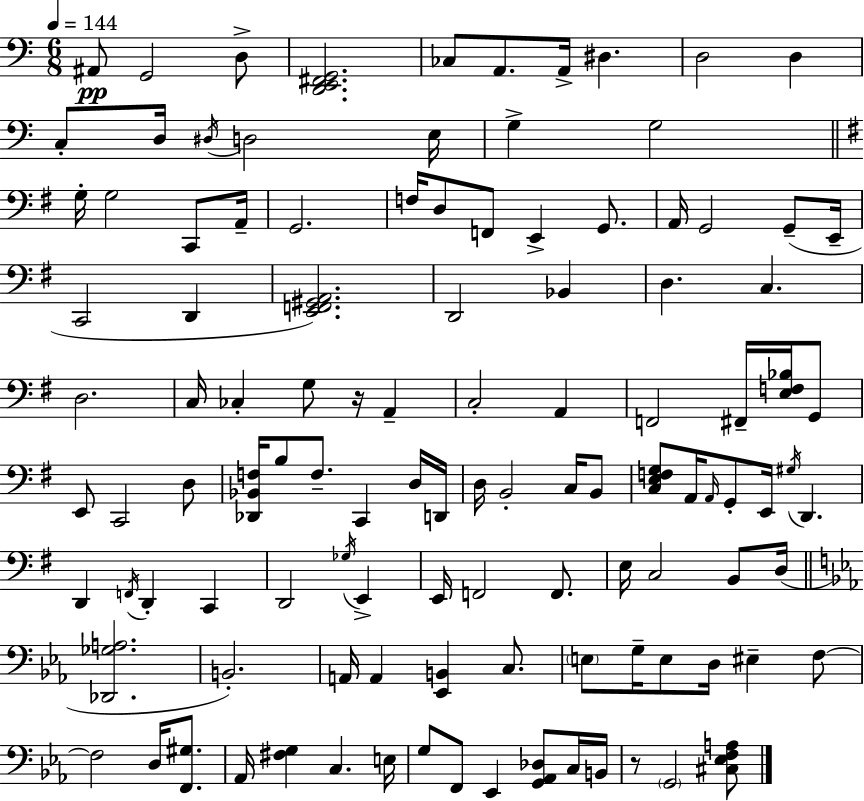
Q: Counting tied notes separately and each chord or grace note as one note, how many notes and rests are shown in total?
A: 112